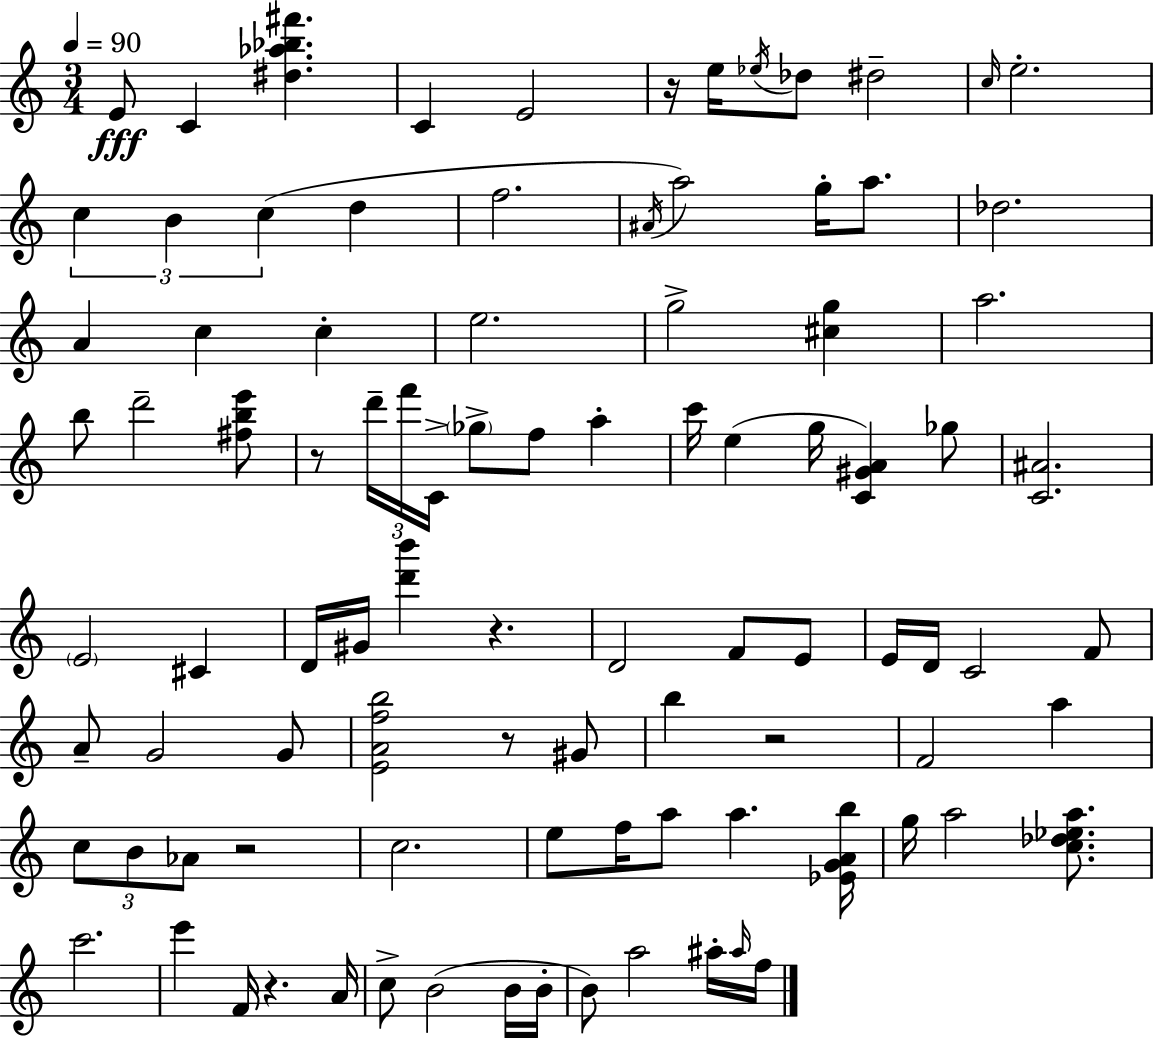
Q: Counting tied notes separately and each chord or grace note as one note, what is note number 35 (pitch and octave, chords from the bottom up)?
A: Gb5